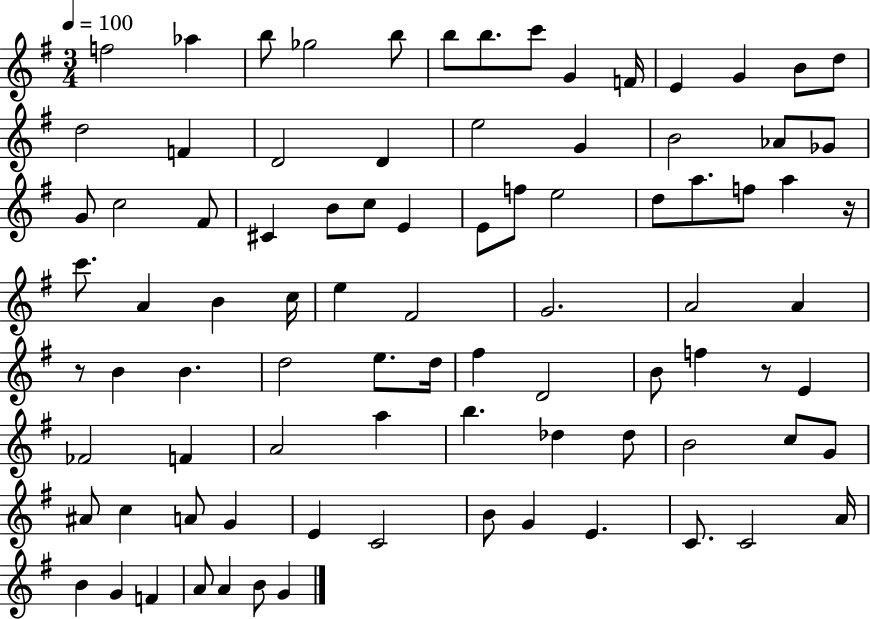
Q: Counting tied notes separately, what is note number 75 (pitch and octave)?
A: E4